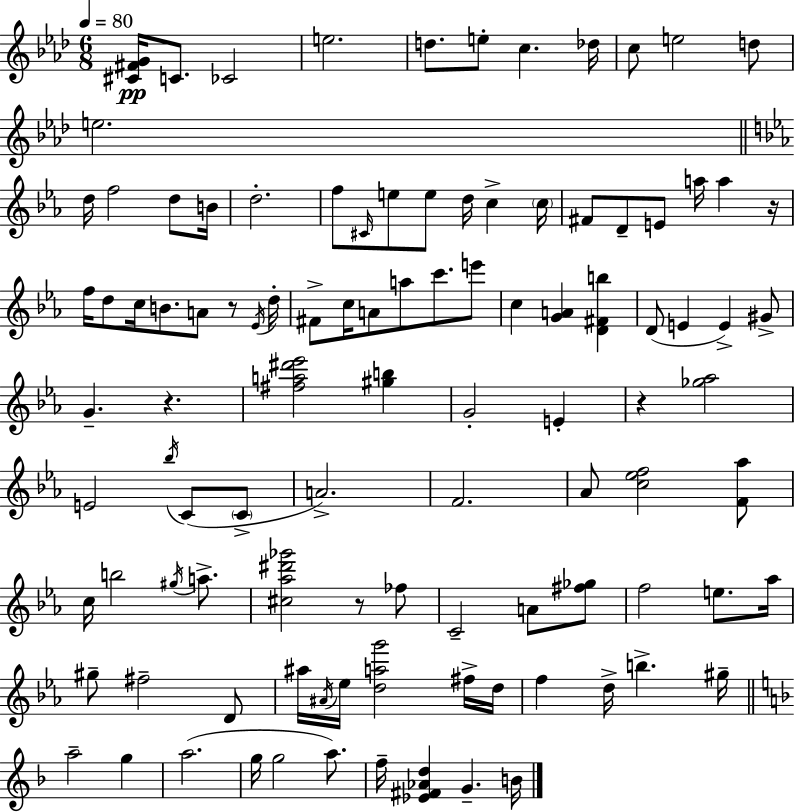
[C#4,F#4,G4]/s C4/e. Cb4/h E5/h. D5/e. E5/e C5/q. Db5/s C5/e E5/h D5/e E5/h. D5/s F5/h D5/e B4/s D5/h. F5/e {C#4/s} E5/e E5/e D5/s C5/q C5/s F#4/e D4/e E4/e A5/s A5/q R/s F5/s D5/e C5/s B4/e. A4/e R/e {Eb4/s} D5/s F#4/e C5/s A4/e A5/e C6/e. E6/e C5/q [G4,A4]/q [D4,F#4,B5]/q D4/e E4/q E4/q G#4/e G4/q. R/q. [F#5,A5,D#6,Eb6]/h [G#5,B5]/q G4/h E4/q R/q [Gb5,Ab5]/h E4/h {Bb5/s} C4/e C4/e A4/h. F4/h. Ab4/e [C5,Eb5,F5]/h [F4,Ab5]/e C5/s B5/h {G#5/s} A5/e. [C#5,Ab5,D#6,Gb6]/h R/e Fb5/e C4/h A4/e [F#5,Gb5]/e F5/h E5/e. Ab5/s G#5/e F#5/h D4/e A#5/s {A#4/s} Eb5/s [D5,A5,G6]/h F#5/s D5/s F5/q D5/s B5/q. G#5/s A5/h G5/q A5/h. G5/s G5/h A5/e. F5/s [Eb4,F#4,Ab4,D5]/q G4/q. B4/s